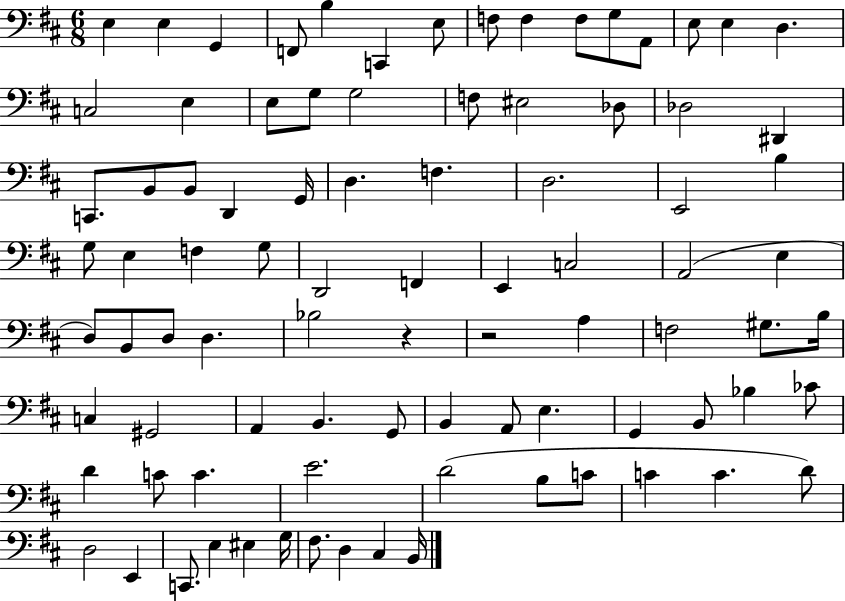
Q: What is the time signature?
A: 6/8